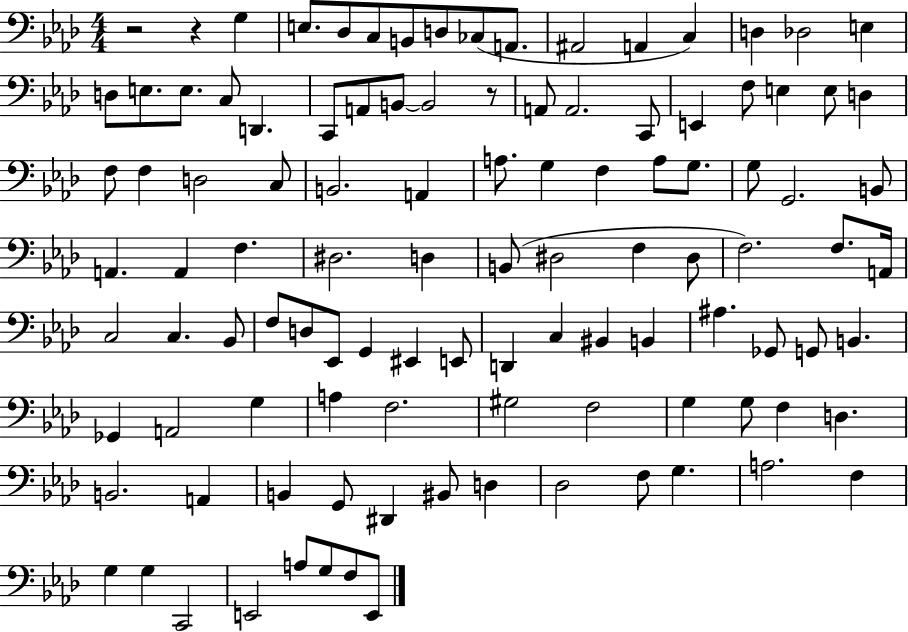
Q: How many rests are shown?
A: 3